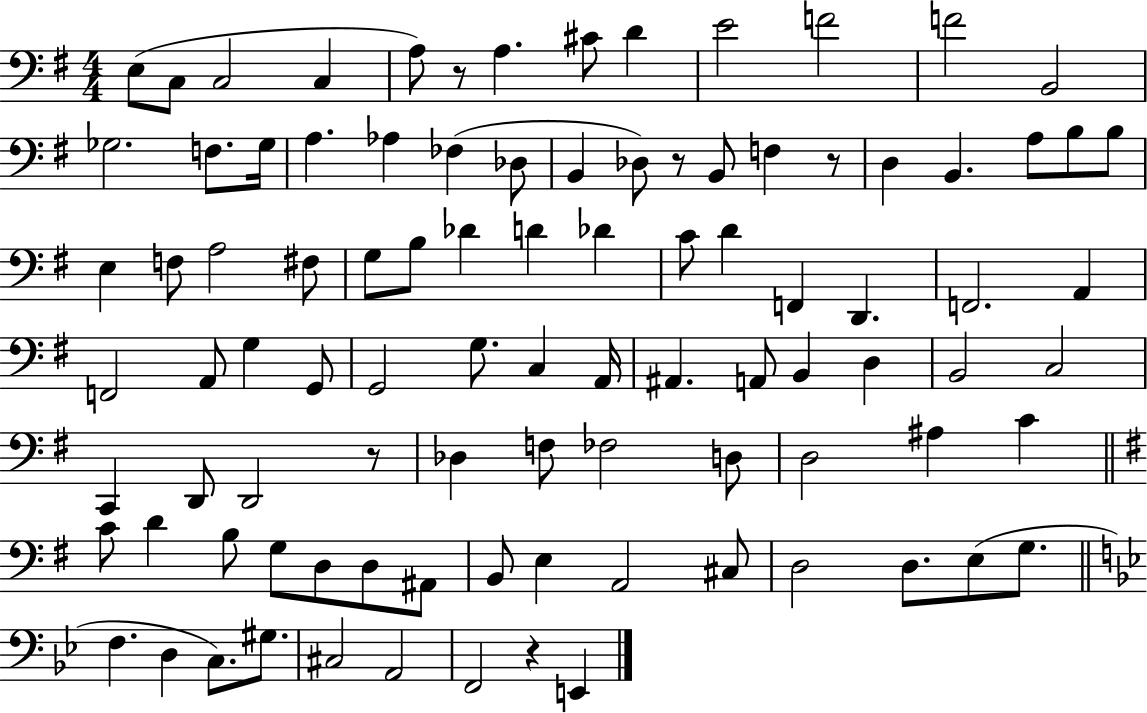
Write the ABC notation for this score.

X:1
T:
M:4/4
L:1/8
K:G clef=bass
(E, C, C,4 C,2 | A,) z A,3 ^C D2 | E4 =F4 | =F4 B,,4 |
_G,6 =F,3/2 _G,/2 | A,3 _A,2 (_F,2 _D, | B,,2 _D,) z B,, =F,2 z | D,2 B,,3 A, B, B, |
E,2 =F, A,4 ^F, | G, B, _D2 =D2 _D2 | C D2 =F,,2 D,,3 | =F,,6 A,,2 |
=F,,4 A,, G,2 G,, | G,,4 G,3/2 C,2 A,,/2 | ^A,,3 =A,, B,,2 D,2 | B,,4 C,4 |
C,,2 D,, D,,4 z | _D,2 =F, _F,4 =D, | D,4 ^A,2 C2 ||
K:G clef=bass
C D2 B, G, D, D, ^A,, | B,, E,2 A,,4 ^C, | D,4 D,3/2 (E, G,3/2 ||
K:Gm clef=bass
F,3 D,2 C,3/2) ^G,3/2 | ^C,4 A,,4 | F,,4 z2 =E,,2 |]